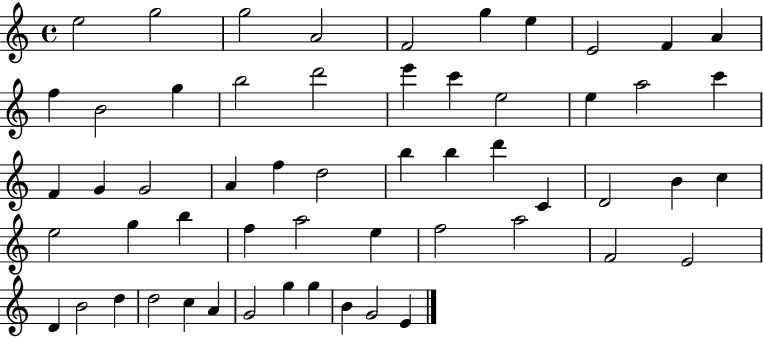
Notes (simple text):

E5/h G5/h G5/h A4/h F4/h G5/q E5/q E4/h F4/q A4/q F5/q B4/h G5/q B5/h D6/h E6/q C6/q E5/h E5/q A5/h C6/q F4/q G4/q G4/h A4/q F5/q D5/h B5/q B5/q D6/q C4/q D4/h B4/q C5/q E5/h G5/q B5/q F5/q A5/h E5/q F5/h A5/h F4/h E4/h D4/q B4/h D5/q D5/h C5/q A4/q G4/h G5/q G5/q B4/q G4/h E4/q